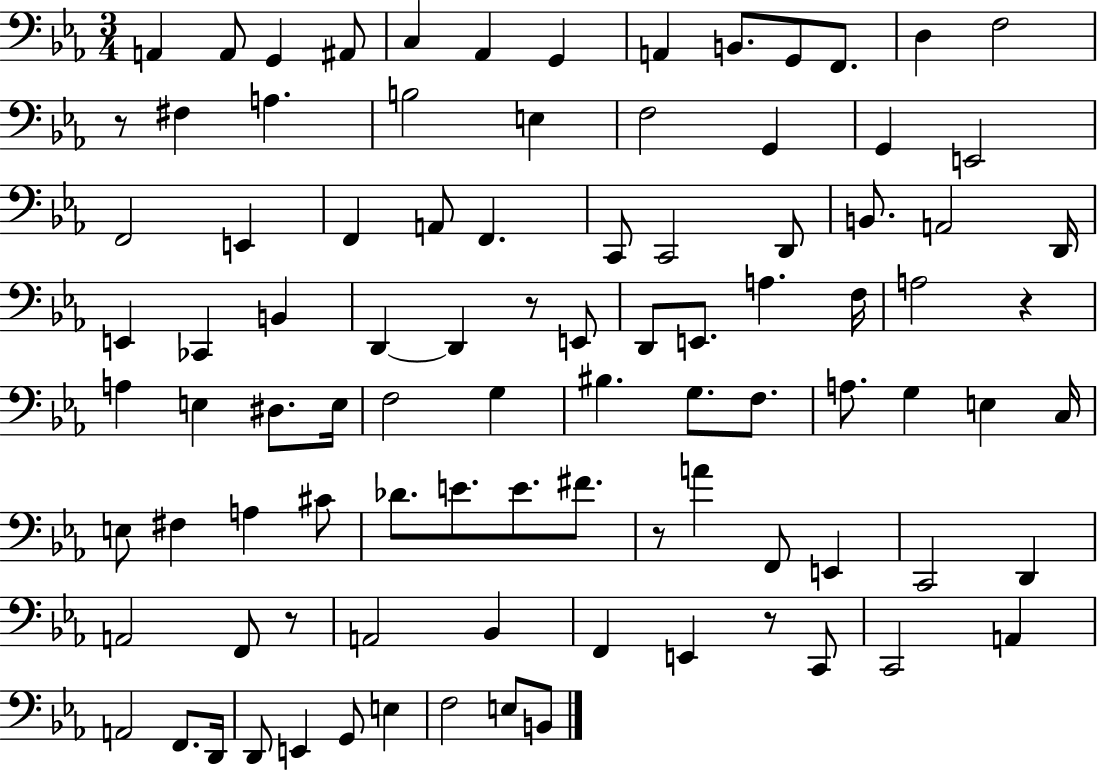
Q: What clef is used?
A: bass